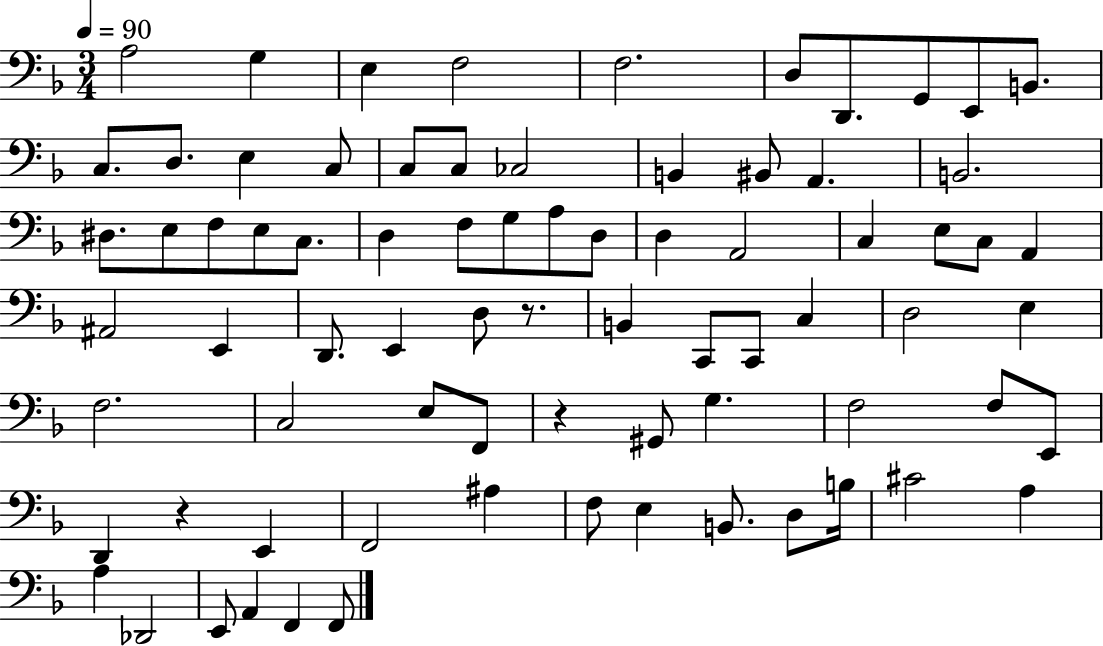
{
  \clef bass
  \numericTimeSignature
  \time 3/4
  \key f \major
  \tempo 4 = 90
  a2 g4 | e4 f2 | f2. | d8 d,8. g,8 e,8 b,8. | \break c8. d8. e4 c8 | c8 c8 ces2 | b,4 bis,8 a,4. | b,2. | \break dis8. e8 f8 e8 c8. | d4 f8 g8 a8 d8 | d4 a,2 | c4 e8 c8 a,4 | \break ais,2 e,4 | d,8. e,4 d8 r8. | b,4 c,8 c,8 c4 | d2 e4 | \break f2. | c2 e8 f,8 | r4 gis,8 g4. | f2 f8 e,8 | \break d,4 r4 e,4 | f,2 ais4 | f8 e4 b,8. d8 b16 | cis'2 a4 | \break a4 des,2 | e,8 a,4 f,4 f,8 | \bar "|."
}